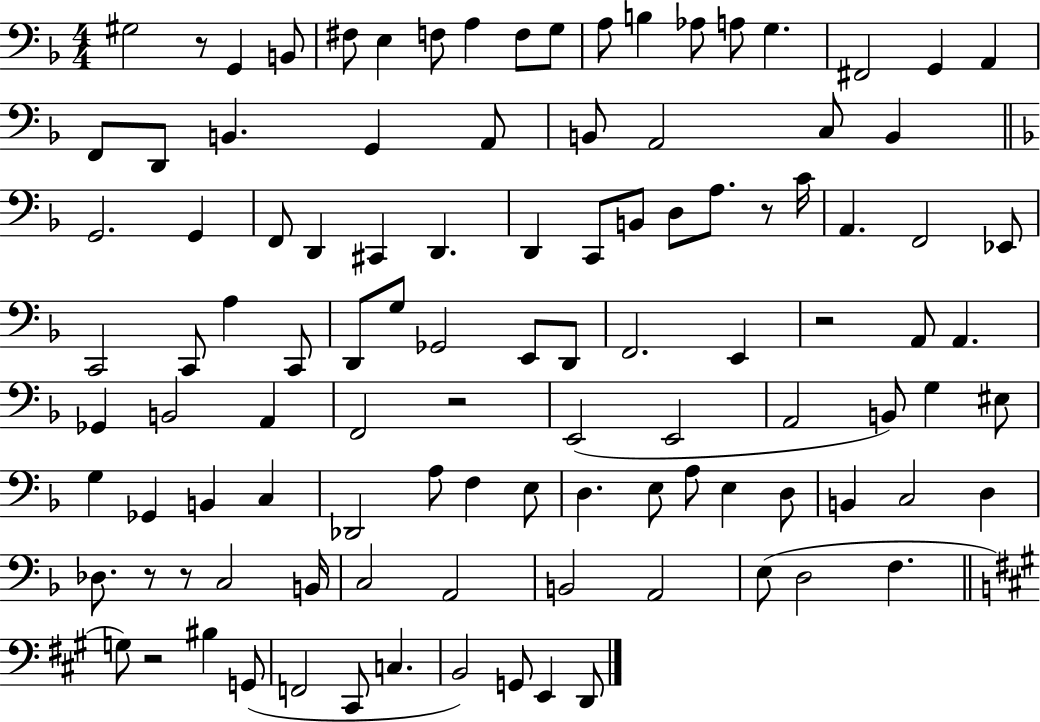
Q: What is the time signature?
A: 4/4